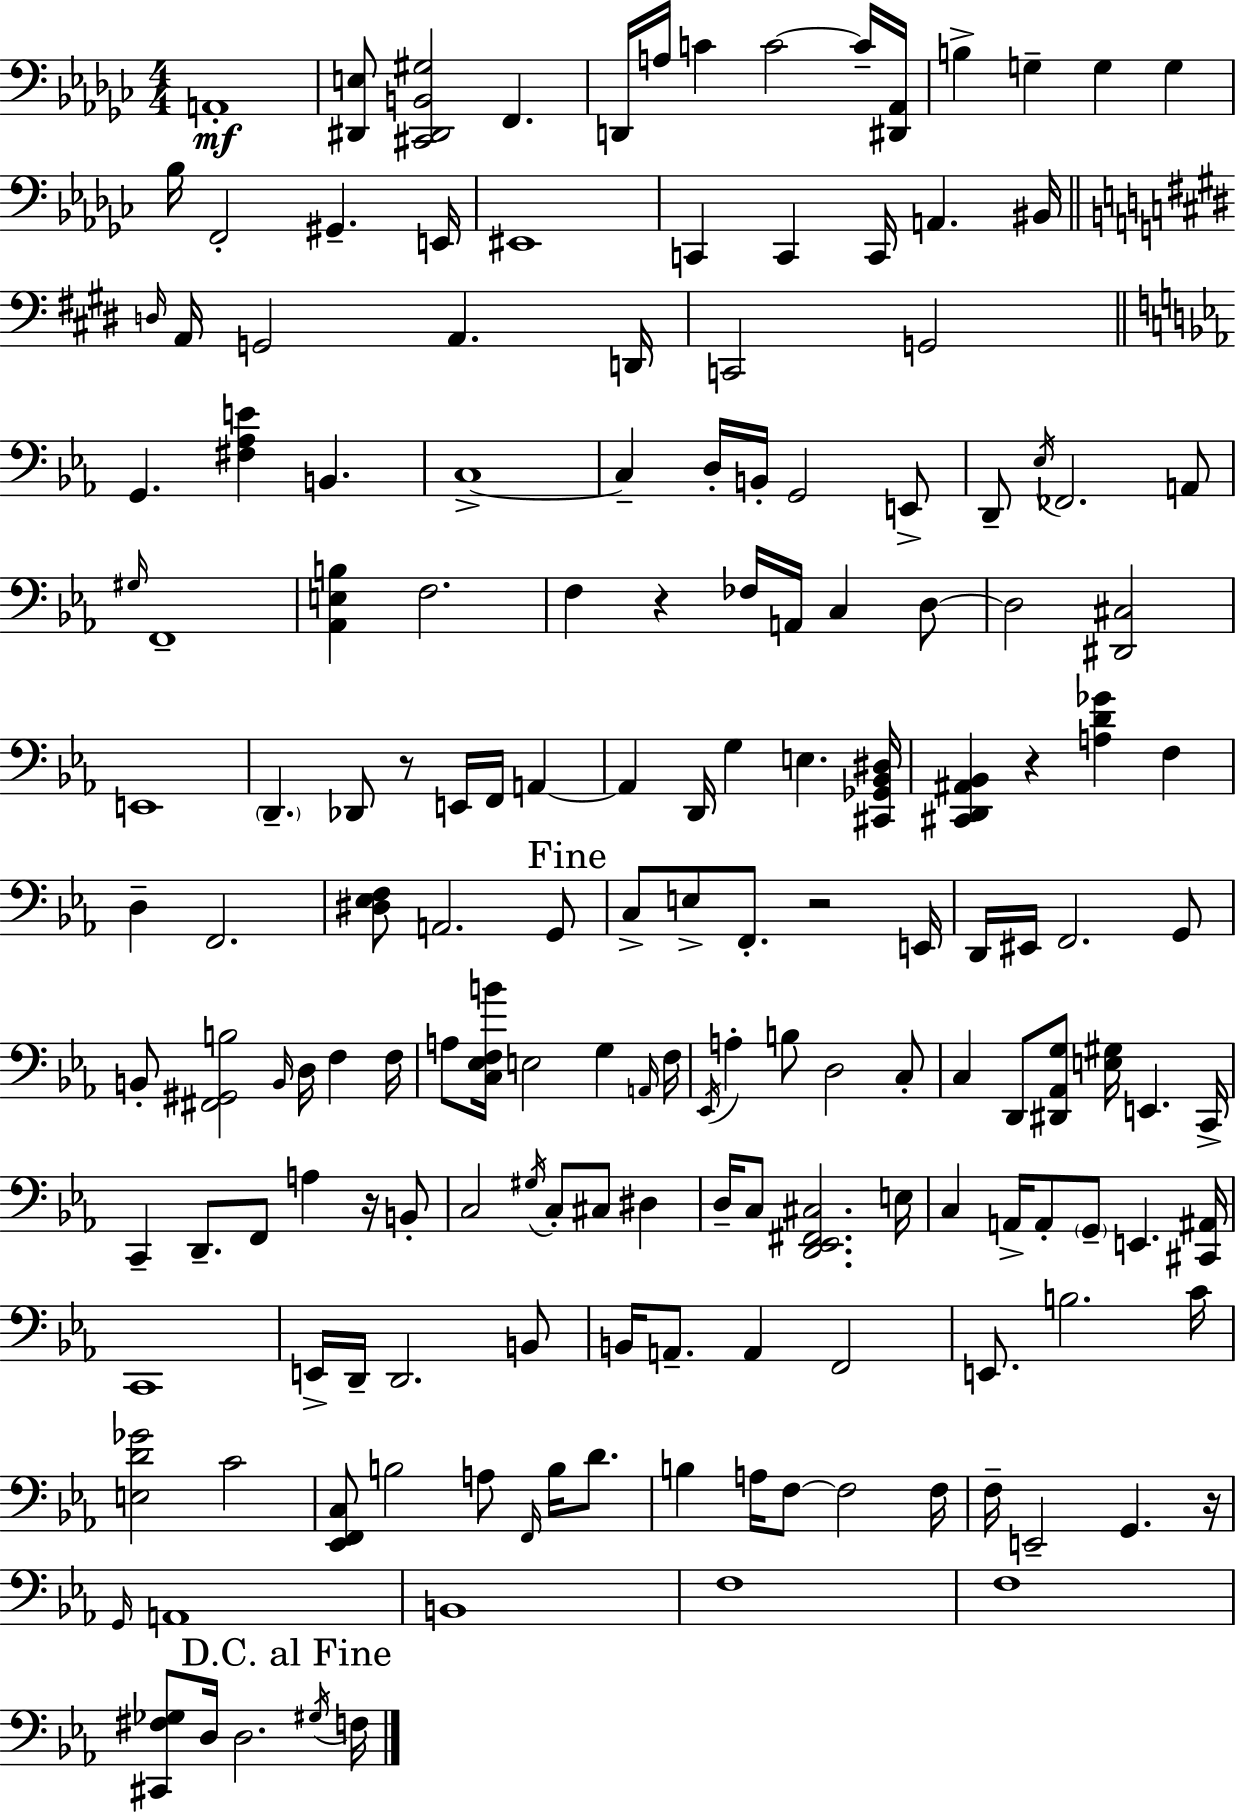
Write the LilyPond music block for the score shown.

{
  \clef bass
  \numericTimeSignature
  \time 4/4
  \key ees \minor
  a,1-.\mf | <dis, e>8 <cis, dis, b, gis>2 f,4. | d,16 a16 c'4 c'2~ c'16-- <dis, aes,>16 | b4-> g4-- g4 g4 | \break bes16 f,2-. gis,4.-- e,16 | eis,1 | c,4 c,4 c,16 a,4. bis,16 | \bar "||" \break \key e \major \grace { d16 } a,16 g,2 a,4. d,16 | c,2 g,2 | \bar "||" \break \key ees \major g,4. <fis aes e'>4 b,4. | c1->~ | c4-- d16-. b,16-. g,2 e,8-> | d,8-- \acciaccatura { ees16 } fes,2. a,8 | \break \grace { gis16 } f,1-- | <aes, e b>4 f2. | f4 r4 fes16 a,16 c4 d8~ | d2 <dis, cis>2 | \break e,1 | \parenthesize d,4.-- des,8 r8 e,16 f,16 a,4~ | a,4 d,16 g4 e4. <cis, ges, bes, dis>16 | <cis, d, ais, bes,>4 r4 <a d' ges'>4 f4 | \break d4-- f,2. | <dis ees f>8 a,2. g,8 | \once \override Score.RehearsalMark.break-visibility = #begin-of-line-invisible \once \override Score.RehearsalMark.self-alignment-X = #RIGHT \mark "Fine" c8-> e8-> f,8.-. r2 e,16 | d,16 eis,16 f,2. g,8 | \break b,8-. <fis, gis, b>2 \grace { b,16 } d16 f4 f16 | a8 <c ees f b'>16 e2 g4 \grace { a,16 } f16 | \acciaccatura { ees,16 } a4-. b8 d2 c8-. | c4 d,8 <dis, aes, g>8 <e gis>16 e,4. c,16-> | \break c,4-- d,8.-- f,8 a4 r16 b,8-. | c2 \acciaccatura { gis16 } c8-. cis8 dis4 | d16-- c8 <d, ees, fis, cis>2. e16 | c4 a,16-> a,8-. \parenthesize g,8-- e,4. <cis, ais,>16 | \break c,1 | e,16-> d,16-- d,2. b,8 | b,16 a,8.-- a,4 f,2 | e,8. b2. c'16 | \break <e d' ges'>2 c'2 | <ees, f, c>8 b2 a8 \grace { f,16 } b16 d'8. | b4 a16 f8~ f2 f16 | f16-- e,2-- g,4. r16 | \break \grace { g,16 } a,1 | b,1 | f1 | f1 | \break <cis, fis ges>8 d16 d2. \acciaccatura { gis16 } f16 | \once \override Score.RehearsalMark.break-visibility = #begin-of-line-invisible \once \override Score.RehearsalMark.self-alignment-X = #RIGHT \mark "D.C. al Fine" \bar "|."
}